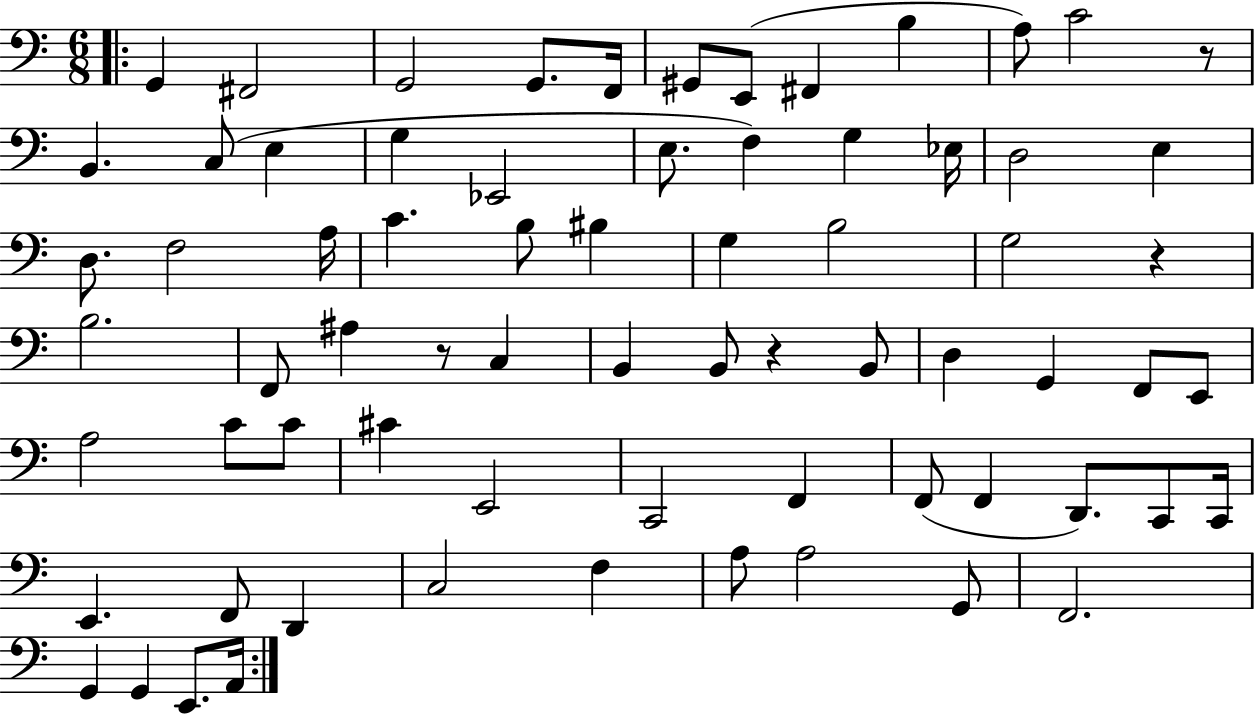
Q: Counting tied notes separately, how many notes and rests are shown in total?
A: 71